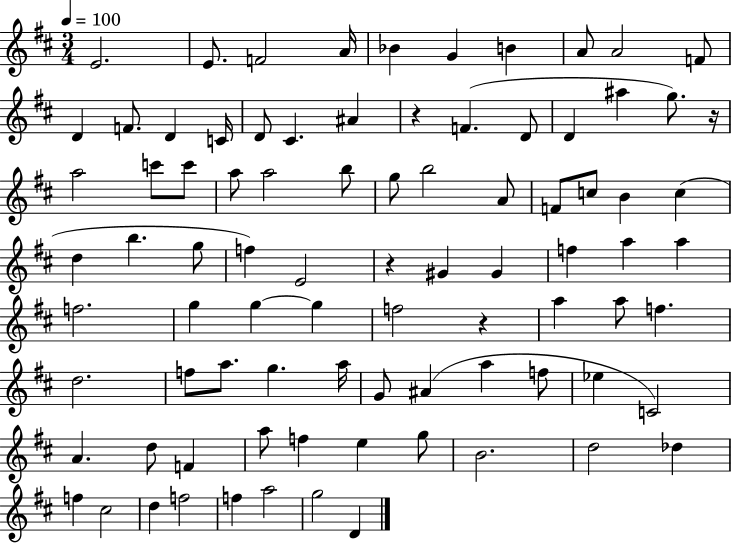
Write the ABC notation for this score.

X:1
T:
M:3/4
L:1/8
Q:1/4=100
K:D
E6 | E3/2 =F4 A/2 | _B2 G2 =B2 | A A4 =F |
D2 =F3/2 D2 =C/2 | D C3 ^A2 | z2 (=F3 D | D2 ^a2 g3/2) z/2 |
a4 =c' =c' | a a4 b | g b4 A | =F =c B2 (=c2 |
d2 b3 g | =f2) E4 | z2 ^G2 ^G2 | =f2 a2 a2 |
=f6 | g2 g2- g2 | =f4 z2 | a2 a =f3 |
d6 | =f a3/2 g3 a/2 | G (^A2 =a2 =f | _e2 =C4) |
A3 d =F2 | a =f2 e2 g | B6 | d4 _d2 |
=f2 c4 | d2 =f4 | =f2 a4 | g4 D2 |]